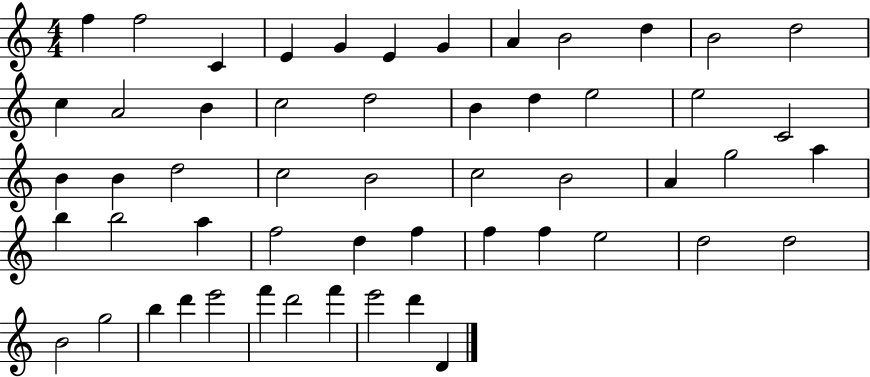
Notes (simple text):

F5/q F5/h C4/q E4/q G4/q E4/q G4/q A4/q B4/h D5/q B4/h D5/h C5/q A4/h B4/q C5/h D5/h B4/q D5/q E5/h E5/h C4/h B4/q B4/q D5/h C5/h B4/h C5/h B4/h A4/q G5/h A5/q B5/q B5/h A5/q F5/h D5/q F5/q F5/q F5/q E5/h D5/h D5/h B4/h G5/h B5/q D6/q E6/h F6/q D6/h F6/q E6/h D6/q D4/q